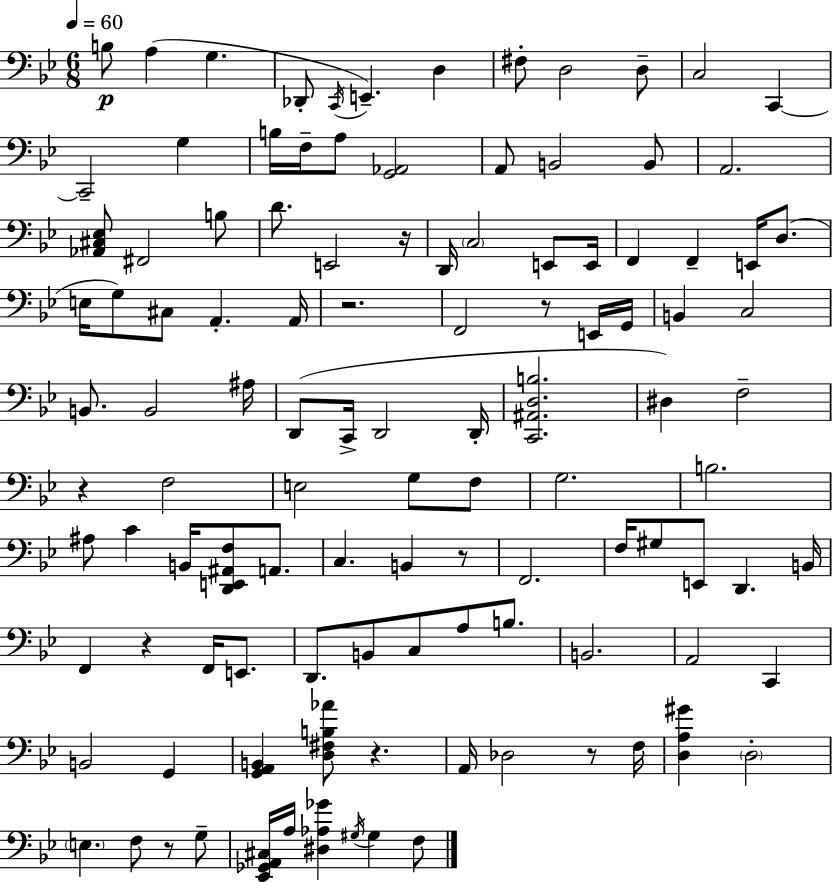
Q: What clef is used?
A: bass